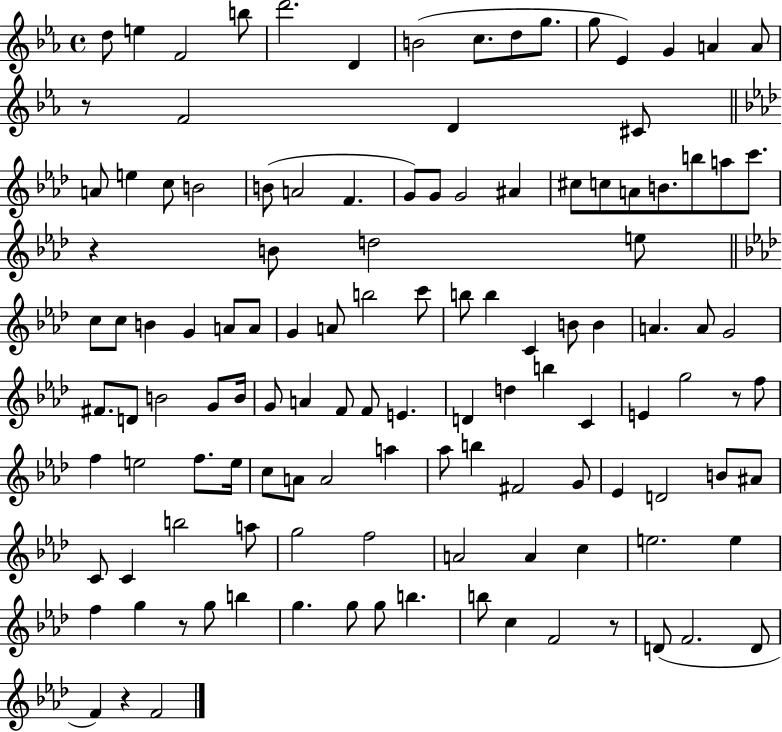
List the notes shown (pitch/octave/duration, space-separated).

D5/e E5/q F4/h B5/e D6/h. D4/q B4/h C5/e. D5/e G5/e. G5/e Eb4/q G4/q A4/q A4/e R/e F4/h D4/q C#4/e A4/e E5/q C5/e B4/h B4/e A4/h F4/q. G4/e G4/e G4/h A#4/q C#5/e C5/e A4/e B4/e. B5/e A5/e C6/e. R/q B4/e D5/h E5/e C5/e C5/e B4/q G4/q A4/e A4/e G4/q A4/e B5/h C6/e B5/e B5/q C4/q B4/e B4/q A4/q. A4/e G4/h F#4/e. D4/e B4/h G4/e B4/s G4/e A4/q F4/e F4/e E4/q. D4/q D5/q B5/q C4/q E4/q G5/h R/e F5/e F5/q E5/h F5/e. E5/s C5/e A4/e A4/h A5/q Ab5/e B5/q F#4/h G4/e Eb4/q D4/h B4/e A#4/e C4/e C4/q B5/h A5/e G5/h F5/h A4/h A4/q C5/q E5/h. E5/q F5/q G5/q R/e G5/e B5/q G5/q. G5/e G5/e B5/q. B5/e C5/q F4/h R/e D4/e F4/h. D4/e F4/q R/q F4/h